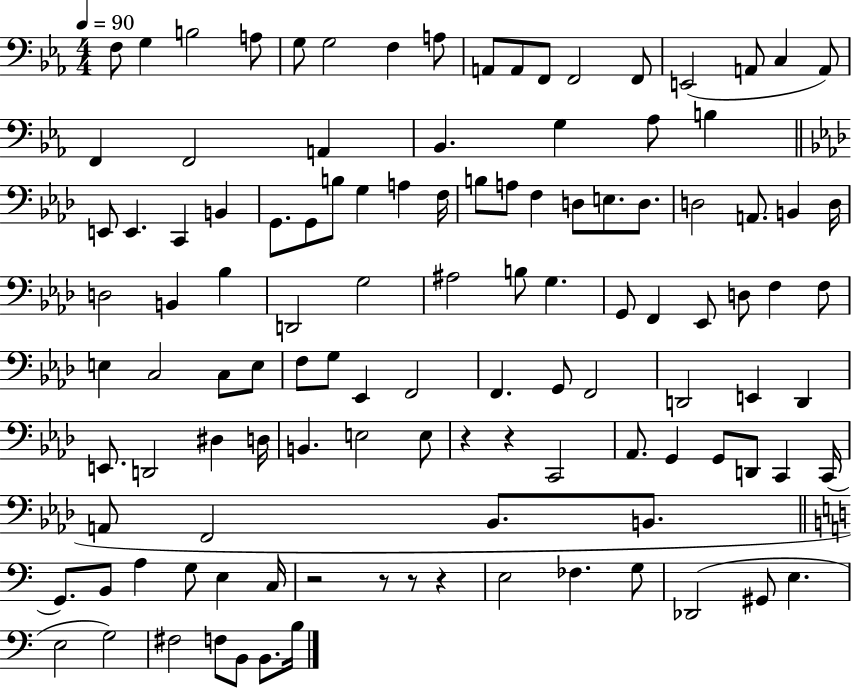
{
  \clef bass
  \numericTimeSignature
  \time 4/4
  \key ees \major
  \tempo 4 = 90
  f8 g4 b2 a8 | g8 g2 f4 a8 | a,8 a,8 f,8 f,2 f,8 | e,2( a,8 c4 a,8) | \break f,4 f,2 a,4 | bes,4. g4 aes8 b4 | \bar "||" \break \key aes \major e,8 e,4. c,4 b,4 | g,8. g,8 b8 g4 a4 f16 | b8 a8 f4 d8 e8. d8. | d2 a,8. b,4 d16 | \break d2 b,4 bes4 | d,2 g2 | ais2 b8 g4. | g,8 f,4 ees,8 d8 f4 f8 | \break e4 c2 c8 e8 | f8 g8 ees,4 f,2 | f,4. g,8 f,2 | d,2 e,4 d,4 | \break e,8. d,2 dis4 d16 | b,4. e2 e8 | r4 r4 c,2 | aes,8. g,4 g,8 d,8 c,4 c,16( | \break a,8 f,2 bes,8. b,8. | \bar "||" \break \key c \major g,8.) b,8 a4 g8 e4 c16 | r2 r8 r8 r4 | e2 fes4. g8 | des,2( gis,8 e4. | \break e2 g2) | fis2 f8 b,8 b,8. b16 | \bar "|."
}